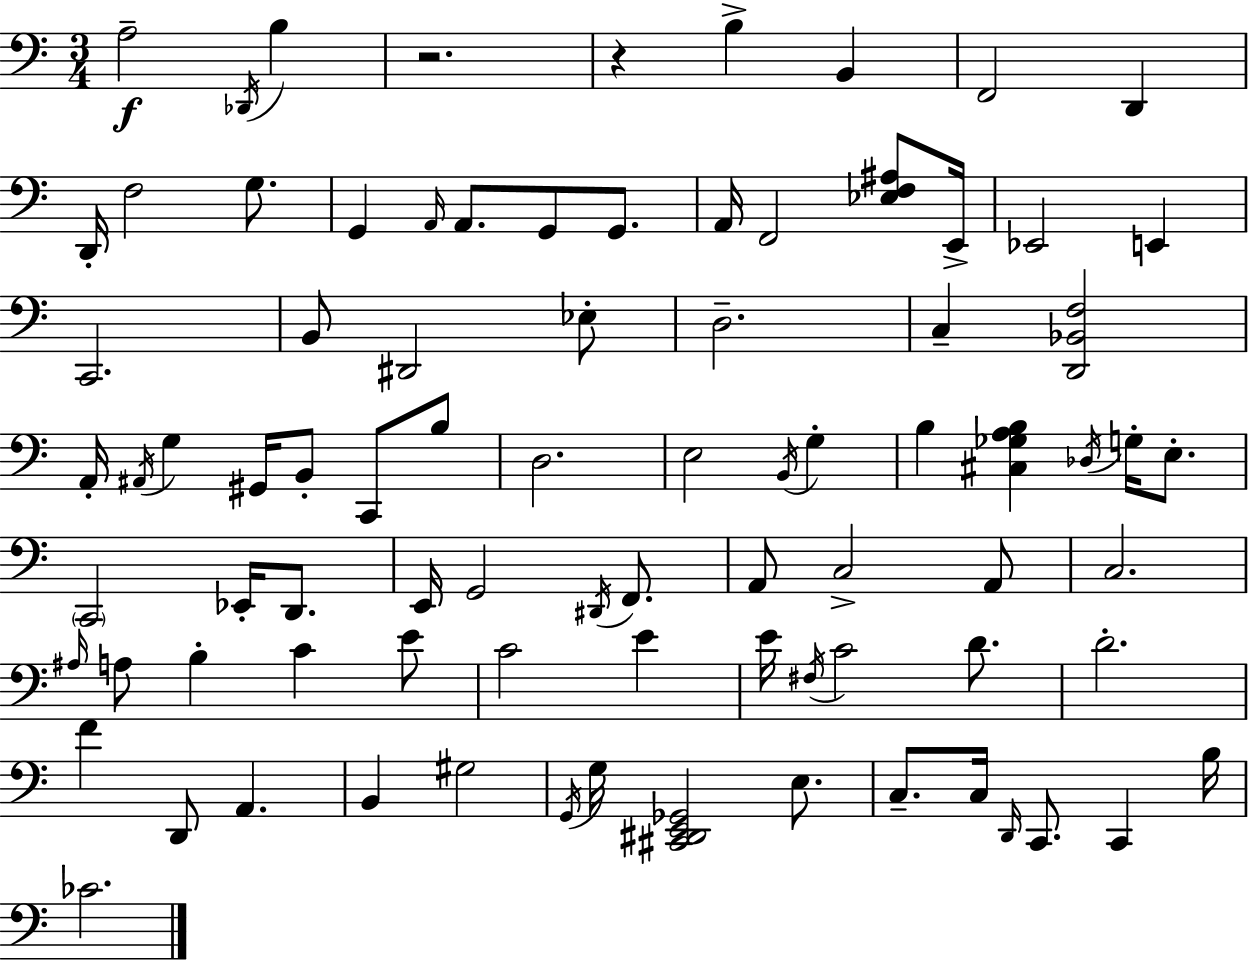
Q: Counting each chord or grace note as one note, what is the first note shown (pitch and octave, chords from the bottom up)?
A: A3